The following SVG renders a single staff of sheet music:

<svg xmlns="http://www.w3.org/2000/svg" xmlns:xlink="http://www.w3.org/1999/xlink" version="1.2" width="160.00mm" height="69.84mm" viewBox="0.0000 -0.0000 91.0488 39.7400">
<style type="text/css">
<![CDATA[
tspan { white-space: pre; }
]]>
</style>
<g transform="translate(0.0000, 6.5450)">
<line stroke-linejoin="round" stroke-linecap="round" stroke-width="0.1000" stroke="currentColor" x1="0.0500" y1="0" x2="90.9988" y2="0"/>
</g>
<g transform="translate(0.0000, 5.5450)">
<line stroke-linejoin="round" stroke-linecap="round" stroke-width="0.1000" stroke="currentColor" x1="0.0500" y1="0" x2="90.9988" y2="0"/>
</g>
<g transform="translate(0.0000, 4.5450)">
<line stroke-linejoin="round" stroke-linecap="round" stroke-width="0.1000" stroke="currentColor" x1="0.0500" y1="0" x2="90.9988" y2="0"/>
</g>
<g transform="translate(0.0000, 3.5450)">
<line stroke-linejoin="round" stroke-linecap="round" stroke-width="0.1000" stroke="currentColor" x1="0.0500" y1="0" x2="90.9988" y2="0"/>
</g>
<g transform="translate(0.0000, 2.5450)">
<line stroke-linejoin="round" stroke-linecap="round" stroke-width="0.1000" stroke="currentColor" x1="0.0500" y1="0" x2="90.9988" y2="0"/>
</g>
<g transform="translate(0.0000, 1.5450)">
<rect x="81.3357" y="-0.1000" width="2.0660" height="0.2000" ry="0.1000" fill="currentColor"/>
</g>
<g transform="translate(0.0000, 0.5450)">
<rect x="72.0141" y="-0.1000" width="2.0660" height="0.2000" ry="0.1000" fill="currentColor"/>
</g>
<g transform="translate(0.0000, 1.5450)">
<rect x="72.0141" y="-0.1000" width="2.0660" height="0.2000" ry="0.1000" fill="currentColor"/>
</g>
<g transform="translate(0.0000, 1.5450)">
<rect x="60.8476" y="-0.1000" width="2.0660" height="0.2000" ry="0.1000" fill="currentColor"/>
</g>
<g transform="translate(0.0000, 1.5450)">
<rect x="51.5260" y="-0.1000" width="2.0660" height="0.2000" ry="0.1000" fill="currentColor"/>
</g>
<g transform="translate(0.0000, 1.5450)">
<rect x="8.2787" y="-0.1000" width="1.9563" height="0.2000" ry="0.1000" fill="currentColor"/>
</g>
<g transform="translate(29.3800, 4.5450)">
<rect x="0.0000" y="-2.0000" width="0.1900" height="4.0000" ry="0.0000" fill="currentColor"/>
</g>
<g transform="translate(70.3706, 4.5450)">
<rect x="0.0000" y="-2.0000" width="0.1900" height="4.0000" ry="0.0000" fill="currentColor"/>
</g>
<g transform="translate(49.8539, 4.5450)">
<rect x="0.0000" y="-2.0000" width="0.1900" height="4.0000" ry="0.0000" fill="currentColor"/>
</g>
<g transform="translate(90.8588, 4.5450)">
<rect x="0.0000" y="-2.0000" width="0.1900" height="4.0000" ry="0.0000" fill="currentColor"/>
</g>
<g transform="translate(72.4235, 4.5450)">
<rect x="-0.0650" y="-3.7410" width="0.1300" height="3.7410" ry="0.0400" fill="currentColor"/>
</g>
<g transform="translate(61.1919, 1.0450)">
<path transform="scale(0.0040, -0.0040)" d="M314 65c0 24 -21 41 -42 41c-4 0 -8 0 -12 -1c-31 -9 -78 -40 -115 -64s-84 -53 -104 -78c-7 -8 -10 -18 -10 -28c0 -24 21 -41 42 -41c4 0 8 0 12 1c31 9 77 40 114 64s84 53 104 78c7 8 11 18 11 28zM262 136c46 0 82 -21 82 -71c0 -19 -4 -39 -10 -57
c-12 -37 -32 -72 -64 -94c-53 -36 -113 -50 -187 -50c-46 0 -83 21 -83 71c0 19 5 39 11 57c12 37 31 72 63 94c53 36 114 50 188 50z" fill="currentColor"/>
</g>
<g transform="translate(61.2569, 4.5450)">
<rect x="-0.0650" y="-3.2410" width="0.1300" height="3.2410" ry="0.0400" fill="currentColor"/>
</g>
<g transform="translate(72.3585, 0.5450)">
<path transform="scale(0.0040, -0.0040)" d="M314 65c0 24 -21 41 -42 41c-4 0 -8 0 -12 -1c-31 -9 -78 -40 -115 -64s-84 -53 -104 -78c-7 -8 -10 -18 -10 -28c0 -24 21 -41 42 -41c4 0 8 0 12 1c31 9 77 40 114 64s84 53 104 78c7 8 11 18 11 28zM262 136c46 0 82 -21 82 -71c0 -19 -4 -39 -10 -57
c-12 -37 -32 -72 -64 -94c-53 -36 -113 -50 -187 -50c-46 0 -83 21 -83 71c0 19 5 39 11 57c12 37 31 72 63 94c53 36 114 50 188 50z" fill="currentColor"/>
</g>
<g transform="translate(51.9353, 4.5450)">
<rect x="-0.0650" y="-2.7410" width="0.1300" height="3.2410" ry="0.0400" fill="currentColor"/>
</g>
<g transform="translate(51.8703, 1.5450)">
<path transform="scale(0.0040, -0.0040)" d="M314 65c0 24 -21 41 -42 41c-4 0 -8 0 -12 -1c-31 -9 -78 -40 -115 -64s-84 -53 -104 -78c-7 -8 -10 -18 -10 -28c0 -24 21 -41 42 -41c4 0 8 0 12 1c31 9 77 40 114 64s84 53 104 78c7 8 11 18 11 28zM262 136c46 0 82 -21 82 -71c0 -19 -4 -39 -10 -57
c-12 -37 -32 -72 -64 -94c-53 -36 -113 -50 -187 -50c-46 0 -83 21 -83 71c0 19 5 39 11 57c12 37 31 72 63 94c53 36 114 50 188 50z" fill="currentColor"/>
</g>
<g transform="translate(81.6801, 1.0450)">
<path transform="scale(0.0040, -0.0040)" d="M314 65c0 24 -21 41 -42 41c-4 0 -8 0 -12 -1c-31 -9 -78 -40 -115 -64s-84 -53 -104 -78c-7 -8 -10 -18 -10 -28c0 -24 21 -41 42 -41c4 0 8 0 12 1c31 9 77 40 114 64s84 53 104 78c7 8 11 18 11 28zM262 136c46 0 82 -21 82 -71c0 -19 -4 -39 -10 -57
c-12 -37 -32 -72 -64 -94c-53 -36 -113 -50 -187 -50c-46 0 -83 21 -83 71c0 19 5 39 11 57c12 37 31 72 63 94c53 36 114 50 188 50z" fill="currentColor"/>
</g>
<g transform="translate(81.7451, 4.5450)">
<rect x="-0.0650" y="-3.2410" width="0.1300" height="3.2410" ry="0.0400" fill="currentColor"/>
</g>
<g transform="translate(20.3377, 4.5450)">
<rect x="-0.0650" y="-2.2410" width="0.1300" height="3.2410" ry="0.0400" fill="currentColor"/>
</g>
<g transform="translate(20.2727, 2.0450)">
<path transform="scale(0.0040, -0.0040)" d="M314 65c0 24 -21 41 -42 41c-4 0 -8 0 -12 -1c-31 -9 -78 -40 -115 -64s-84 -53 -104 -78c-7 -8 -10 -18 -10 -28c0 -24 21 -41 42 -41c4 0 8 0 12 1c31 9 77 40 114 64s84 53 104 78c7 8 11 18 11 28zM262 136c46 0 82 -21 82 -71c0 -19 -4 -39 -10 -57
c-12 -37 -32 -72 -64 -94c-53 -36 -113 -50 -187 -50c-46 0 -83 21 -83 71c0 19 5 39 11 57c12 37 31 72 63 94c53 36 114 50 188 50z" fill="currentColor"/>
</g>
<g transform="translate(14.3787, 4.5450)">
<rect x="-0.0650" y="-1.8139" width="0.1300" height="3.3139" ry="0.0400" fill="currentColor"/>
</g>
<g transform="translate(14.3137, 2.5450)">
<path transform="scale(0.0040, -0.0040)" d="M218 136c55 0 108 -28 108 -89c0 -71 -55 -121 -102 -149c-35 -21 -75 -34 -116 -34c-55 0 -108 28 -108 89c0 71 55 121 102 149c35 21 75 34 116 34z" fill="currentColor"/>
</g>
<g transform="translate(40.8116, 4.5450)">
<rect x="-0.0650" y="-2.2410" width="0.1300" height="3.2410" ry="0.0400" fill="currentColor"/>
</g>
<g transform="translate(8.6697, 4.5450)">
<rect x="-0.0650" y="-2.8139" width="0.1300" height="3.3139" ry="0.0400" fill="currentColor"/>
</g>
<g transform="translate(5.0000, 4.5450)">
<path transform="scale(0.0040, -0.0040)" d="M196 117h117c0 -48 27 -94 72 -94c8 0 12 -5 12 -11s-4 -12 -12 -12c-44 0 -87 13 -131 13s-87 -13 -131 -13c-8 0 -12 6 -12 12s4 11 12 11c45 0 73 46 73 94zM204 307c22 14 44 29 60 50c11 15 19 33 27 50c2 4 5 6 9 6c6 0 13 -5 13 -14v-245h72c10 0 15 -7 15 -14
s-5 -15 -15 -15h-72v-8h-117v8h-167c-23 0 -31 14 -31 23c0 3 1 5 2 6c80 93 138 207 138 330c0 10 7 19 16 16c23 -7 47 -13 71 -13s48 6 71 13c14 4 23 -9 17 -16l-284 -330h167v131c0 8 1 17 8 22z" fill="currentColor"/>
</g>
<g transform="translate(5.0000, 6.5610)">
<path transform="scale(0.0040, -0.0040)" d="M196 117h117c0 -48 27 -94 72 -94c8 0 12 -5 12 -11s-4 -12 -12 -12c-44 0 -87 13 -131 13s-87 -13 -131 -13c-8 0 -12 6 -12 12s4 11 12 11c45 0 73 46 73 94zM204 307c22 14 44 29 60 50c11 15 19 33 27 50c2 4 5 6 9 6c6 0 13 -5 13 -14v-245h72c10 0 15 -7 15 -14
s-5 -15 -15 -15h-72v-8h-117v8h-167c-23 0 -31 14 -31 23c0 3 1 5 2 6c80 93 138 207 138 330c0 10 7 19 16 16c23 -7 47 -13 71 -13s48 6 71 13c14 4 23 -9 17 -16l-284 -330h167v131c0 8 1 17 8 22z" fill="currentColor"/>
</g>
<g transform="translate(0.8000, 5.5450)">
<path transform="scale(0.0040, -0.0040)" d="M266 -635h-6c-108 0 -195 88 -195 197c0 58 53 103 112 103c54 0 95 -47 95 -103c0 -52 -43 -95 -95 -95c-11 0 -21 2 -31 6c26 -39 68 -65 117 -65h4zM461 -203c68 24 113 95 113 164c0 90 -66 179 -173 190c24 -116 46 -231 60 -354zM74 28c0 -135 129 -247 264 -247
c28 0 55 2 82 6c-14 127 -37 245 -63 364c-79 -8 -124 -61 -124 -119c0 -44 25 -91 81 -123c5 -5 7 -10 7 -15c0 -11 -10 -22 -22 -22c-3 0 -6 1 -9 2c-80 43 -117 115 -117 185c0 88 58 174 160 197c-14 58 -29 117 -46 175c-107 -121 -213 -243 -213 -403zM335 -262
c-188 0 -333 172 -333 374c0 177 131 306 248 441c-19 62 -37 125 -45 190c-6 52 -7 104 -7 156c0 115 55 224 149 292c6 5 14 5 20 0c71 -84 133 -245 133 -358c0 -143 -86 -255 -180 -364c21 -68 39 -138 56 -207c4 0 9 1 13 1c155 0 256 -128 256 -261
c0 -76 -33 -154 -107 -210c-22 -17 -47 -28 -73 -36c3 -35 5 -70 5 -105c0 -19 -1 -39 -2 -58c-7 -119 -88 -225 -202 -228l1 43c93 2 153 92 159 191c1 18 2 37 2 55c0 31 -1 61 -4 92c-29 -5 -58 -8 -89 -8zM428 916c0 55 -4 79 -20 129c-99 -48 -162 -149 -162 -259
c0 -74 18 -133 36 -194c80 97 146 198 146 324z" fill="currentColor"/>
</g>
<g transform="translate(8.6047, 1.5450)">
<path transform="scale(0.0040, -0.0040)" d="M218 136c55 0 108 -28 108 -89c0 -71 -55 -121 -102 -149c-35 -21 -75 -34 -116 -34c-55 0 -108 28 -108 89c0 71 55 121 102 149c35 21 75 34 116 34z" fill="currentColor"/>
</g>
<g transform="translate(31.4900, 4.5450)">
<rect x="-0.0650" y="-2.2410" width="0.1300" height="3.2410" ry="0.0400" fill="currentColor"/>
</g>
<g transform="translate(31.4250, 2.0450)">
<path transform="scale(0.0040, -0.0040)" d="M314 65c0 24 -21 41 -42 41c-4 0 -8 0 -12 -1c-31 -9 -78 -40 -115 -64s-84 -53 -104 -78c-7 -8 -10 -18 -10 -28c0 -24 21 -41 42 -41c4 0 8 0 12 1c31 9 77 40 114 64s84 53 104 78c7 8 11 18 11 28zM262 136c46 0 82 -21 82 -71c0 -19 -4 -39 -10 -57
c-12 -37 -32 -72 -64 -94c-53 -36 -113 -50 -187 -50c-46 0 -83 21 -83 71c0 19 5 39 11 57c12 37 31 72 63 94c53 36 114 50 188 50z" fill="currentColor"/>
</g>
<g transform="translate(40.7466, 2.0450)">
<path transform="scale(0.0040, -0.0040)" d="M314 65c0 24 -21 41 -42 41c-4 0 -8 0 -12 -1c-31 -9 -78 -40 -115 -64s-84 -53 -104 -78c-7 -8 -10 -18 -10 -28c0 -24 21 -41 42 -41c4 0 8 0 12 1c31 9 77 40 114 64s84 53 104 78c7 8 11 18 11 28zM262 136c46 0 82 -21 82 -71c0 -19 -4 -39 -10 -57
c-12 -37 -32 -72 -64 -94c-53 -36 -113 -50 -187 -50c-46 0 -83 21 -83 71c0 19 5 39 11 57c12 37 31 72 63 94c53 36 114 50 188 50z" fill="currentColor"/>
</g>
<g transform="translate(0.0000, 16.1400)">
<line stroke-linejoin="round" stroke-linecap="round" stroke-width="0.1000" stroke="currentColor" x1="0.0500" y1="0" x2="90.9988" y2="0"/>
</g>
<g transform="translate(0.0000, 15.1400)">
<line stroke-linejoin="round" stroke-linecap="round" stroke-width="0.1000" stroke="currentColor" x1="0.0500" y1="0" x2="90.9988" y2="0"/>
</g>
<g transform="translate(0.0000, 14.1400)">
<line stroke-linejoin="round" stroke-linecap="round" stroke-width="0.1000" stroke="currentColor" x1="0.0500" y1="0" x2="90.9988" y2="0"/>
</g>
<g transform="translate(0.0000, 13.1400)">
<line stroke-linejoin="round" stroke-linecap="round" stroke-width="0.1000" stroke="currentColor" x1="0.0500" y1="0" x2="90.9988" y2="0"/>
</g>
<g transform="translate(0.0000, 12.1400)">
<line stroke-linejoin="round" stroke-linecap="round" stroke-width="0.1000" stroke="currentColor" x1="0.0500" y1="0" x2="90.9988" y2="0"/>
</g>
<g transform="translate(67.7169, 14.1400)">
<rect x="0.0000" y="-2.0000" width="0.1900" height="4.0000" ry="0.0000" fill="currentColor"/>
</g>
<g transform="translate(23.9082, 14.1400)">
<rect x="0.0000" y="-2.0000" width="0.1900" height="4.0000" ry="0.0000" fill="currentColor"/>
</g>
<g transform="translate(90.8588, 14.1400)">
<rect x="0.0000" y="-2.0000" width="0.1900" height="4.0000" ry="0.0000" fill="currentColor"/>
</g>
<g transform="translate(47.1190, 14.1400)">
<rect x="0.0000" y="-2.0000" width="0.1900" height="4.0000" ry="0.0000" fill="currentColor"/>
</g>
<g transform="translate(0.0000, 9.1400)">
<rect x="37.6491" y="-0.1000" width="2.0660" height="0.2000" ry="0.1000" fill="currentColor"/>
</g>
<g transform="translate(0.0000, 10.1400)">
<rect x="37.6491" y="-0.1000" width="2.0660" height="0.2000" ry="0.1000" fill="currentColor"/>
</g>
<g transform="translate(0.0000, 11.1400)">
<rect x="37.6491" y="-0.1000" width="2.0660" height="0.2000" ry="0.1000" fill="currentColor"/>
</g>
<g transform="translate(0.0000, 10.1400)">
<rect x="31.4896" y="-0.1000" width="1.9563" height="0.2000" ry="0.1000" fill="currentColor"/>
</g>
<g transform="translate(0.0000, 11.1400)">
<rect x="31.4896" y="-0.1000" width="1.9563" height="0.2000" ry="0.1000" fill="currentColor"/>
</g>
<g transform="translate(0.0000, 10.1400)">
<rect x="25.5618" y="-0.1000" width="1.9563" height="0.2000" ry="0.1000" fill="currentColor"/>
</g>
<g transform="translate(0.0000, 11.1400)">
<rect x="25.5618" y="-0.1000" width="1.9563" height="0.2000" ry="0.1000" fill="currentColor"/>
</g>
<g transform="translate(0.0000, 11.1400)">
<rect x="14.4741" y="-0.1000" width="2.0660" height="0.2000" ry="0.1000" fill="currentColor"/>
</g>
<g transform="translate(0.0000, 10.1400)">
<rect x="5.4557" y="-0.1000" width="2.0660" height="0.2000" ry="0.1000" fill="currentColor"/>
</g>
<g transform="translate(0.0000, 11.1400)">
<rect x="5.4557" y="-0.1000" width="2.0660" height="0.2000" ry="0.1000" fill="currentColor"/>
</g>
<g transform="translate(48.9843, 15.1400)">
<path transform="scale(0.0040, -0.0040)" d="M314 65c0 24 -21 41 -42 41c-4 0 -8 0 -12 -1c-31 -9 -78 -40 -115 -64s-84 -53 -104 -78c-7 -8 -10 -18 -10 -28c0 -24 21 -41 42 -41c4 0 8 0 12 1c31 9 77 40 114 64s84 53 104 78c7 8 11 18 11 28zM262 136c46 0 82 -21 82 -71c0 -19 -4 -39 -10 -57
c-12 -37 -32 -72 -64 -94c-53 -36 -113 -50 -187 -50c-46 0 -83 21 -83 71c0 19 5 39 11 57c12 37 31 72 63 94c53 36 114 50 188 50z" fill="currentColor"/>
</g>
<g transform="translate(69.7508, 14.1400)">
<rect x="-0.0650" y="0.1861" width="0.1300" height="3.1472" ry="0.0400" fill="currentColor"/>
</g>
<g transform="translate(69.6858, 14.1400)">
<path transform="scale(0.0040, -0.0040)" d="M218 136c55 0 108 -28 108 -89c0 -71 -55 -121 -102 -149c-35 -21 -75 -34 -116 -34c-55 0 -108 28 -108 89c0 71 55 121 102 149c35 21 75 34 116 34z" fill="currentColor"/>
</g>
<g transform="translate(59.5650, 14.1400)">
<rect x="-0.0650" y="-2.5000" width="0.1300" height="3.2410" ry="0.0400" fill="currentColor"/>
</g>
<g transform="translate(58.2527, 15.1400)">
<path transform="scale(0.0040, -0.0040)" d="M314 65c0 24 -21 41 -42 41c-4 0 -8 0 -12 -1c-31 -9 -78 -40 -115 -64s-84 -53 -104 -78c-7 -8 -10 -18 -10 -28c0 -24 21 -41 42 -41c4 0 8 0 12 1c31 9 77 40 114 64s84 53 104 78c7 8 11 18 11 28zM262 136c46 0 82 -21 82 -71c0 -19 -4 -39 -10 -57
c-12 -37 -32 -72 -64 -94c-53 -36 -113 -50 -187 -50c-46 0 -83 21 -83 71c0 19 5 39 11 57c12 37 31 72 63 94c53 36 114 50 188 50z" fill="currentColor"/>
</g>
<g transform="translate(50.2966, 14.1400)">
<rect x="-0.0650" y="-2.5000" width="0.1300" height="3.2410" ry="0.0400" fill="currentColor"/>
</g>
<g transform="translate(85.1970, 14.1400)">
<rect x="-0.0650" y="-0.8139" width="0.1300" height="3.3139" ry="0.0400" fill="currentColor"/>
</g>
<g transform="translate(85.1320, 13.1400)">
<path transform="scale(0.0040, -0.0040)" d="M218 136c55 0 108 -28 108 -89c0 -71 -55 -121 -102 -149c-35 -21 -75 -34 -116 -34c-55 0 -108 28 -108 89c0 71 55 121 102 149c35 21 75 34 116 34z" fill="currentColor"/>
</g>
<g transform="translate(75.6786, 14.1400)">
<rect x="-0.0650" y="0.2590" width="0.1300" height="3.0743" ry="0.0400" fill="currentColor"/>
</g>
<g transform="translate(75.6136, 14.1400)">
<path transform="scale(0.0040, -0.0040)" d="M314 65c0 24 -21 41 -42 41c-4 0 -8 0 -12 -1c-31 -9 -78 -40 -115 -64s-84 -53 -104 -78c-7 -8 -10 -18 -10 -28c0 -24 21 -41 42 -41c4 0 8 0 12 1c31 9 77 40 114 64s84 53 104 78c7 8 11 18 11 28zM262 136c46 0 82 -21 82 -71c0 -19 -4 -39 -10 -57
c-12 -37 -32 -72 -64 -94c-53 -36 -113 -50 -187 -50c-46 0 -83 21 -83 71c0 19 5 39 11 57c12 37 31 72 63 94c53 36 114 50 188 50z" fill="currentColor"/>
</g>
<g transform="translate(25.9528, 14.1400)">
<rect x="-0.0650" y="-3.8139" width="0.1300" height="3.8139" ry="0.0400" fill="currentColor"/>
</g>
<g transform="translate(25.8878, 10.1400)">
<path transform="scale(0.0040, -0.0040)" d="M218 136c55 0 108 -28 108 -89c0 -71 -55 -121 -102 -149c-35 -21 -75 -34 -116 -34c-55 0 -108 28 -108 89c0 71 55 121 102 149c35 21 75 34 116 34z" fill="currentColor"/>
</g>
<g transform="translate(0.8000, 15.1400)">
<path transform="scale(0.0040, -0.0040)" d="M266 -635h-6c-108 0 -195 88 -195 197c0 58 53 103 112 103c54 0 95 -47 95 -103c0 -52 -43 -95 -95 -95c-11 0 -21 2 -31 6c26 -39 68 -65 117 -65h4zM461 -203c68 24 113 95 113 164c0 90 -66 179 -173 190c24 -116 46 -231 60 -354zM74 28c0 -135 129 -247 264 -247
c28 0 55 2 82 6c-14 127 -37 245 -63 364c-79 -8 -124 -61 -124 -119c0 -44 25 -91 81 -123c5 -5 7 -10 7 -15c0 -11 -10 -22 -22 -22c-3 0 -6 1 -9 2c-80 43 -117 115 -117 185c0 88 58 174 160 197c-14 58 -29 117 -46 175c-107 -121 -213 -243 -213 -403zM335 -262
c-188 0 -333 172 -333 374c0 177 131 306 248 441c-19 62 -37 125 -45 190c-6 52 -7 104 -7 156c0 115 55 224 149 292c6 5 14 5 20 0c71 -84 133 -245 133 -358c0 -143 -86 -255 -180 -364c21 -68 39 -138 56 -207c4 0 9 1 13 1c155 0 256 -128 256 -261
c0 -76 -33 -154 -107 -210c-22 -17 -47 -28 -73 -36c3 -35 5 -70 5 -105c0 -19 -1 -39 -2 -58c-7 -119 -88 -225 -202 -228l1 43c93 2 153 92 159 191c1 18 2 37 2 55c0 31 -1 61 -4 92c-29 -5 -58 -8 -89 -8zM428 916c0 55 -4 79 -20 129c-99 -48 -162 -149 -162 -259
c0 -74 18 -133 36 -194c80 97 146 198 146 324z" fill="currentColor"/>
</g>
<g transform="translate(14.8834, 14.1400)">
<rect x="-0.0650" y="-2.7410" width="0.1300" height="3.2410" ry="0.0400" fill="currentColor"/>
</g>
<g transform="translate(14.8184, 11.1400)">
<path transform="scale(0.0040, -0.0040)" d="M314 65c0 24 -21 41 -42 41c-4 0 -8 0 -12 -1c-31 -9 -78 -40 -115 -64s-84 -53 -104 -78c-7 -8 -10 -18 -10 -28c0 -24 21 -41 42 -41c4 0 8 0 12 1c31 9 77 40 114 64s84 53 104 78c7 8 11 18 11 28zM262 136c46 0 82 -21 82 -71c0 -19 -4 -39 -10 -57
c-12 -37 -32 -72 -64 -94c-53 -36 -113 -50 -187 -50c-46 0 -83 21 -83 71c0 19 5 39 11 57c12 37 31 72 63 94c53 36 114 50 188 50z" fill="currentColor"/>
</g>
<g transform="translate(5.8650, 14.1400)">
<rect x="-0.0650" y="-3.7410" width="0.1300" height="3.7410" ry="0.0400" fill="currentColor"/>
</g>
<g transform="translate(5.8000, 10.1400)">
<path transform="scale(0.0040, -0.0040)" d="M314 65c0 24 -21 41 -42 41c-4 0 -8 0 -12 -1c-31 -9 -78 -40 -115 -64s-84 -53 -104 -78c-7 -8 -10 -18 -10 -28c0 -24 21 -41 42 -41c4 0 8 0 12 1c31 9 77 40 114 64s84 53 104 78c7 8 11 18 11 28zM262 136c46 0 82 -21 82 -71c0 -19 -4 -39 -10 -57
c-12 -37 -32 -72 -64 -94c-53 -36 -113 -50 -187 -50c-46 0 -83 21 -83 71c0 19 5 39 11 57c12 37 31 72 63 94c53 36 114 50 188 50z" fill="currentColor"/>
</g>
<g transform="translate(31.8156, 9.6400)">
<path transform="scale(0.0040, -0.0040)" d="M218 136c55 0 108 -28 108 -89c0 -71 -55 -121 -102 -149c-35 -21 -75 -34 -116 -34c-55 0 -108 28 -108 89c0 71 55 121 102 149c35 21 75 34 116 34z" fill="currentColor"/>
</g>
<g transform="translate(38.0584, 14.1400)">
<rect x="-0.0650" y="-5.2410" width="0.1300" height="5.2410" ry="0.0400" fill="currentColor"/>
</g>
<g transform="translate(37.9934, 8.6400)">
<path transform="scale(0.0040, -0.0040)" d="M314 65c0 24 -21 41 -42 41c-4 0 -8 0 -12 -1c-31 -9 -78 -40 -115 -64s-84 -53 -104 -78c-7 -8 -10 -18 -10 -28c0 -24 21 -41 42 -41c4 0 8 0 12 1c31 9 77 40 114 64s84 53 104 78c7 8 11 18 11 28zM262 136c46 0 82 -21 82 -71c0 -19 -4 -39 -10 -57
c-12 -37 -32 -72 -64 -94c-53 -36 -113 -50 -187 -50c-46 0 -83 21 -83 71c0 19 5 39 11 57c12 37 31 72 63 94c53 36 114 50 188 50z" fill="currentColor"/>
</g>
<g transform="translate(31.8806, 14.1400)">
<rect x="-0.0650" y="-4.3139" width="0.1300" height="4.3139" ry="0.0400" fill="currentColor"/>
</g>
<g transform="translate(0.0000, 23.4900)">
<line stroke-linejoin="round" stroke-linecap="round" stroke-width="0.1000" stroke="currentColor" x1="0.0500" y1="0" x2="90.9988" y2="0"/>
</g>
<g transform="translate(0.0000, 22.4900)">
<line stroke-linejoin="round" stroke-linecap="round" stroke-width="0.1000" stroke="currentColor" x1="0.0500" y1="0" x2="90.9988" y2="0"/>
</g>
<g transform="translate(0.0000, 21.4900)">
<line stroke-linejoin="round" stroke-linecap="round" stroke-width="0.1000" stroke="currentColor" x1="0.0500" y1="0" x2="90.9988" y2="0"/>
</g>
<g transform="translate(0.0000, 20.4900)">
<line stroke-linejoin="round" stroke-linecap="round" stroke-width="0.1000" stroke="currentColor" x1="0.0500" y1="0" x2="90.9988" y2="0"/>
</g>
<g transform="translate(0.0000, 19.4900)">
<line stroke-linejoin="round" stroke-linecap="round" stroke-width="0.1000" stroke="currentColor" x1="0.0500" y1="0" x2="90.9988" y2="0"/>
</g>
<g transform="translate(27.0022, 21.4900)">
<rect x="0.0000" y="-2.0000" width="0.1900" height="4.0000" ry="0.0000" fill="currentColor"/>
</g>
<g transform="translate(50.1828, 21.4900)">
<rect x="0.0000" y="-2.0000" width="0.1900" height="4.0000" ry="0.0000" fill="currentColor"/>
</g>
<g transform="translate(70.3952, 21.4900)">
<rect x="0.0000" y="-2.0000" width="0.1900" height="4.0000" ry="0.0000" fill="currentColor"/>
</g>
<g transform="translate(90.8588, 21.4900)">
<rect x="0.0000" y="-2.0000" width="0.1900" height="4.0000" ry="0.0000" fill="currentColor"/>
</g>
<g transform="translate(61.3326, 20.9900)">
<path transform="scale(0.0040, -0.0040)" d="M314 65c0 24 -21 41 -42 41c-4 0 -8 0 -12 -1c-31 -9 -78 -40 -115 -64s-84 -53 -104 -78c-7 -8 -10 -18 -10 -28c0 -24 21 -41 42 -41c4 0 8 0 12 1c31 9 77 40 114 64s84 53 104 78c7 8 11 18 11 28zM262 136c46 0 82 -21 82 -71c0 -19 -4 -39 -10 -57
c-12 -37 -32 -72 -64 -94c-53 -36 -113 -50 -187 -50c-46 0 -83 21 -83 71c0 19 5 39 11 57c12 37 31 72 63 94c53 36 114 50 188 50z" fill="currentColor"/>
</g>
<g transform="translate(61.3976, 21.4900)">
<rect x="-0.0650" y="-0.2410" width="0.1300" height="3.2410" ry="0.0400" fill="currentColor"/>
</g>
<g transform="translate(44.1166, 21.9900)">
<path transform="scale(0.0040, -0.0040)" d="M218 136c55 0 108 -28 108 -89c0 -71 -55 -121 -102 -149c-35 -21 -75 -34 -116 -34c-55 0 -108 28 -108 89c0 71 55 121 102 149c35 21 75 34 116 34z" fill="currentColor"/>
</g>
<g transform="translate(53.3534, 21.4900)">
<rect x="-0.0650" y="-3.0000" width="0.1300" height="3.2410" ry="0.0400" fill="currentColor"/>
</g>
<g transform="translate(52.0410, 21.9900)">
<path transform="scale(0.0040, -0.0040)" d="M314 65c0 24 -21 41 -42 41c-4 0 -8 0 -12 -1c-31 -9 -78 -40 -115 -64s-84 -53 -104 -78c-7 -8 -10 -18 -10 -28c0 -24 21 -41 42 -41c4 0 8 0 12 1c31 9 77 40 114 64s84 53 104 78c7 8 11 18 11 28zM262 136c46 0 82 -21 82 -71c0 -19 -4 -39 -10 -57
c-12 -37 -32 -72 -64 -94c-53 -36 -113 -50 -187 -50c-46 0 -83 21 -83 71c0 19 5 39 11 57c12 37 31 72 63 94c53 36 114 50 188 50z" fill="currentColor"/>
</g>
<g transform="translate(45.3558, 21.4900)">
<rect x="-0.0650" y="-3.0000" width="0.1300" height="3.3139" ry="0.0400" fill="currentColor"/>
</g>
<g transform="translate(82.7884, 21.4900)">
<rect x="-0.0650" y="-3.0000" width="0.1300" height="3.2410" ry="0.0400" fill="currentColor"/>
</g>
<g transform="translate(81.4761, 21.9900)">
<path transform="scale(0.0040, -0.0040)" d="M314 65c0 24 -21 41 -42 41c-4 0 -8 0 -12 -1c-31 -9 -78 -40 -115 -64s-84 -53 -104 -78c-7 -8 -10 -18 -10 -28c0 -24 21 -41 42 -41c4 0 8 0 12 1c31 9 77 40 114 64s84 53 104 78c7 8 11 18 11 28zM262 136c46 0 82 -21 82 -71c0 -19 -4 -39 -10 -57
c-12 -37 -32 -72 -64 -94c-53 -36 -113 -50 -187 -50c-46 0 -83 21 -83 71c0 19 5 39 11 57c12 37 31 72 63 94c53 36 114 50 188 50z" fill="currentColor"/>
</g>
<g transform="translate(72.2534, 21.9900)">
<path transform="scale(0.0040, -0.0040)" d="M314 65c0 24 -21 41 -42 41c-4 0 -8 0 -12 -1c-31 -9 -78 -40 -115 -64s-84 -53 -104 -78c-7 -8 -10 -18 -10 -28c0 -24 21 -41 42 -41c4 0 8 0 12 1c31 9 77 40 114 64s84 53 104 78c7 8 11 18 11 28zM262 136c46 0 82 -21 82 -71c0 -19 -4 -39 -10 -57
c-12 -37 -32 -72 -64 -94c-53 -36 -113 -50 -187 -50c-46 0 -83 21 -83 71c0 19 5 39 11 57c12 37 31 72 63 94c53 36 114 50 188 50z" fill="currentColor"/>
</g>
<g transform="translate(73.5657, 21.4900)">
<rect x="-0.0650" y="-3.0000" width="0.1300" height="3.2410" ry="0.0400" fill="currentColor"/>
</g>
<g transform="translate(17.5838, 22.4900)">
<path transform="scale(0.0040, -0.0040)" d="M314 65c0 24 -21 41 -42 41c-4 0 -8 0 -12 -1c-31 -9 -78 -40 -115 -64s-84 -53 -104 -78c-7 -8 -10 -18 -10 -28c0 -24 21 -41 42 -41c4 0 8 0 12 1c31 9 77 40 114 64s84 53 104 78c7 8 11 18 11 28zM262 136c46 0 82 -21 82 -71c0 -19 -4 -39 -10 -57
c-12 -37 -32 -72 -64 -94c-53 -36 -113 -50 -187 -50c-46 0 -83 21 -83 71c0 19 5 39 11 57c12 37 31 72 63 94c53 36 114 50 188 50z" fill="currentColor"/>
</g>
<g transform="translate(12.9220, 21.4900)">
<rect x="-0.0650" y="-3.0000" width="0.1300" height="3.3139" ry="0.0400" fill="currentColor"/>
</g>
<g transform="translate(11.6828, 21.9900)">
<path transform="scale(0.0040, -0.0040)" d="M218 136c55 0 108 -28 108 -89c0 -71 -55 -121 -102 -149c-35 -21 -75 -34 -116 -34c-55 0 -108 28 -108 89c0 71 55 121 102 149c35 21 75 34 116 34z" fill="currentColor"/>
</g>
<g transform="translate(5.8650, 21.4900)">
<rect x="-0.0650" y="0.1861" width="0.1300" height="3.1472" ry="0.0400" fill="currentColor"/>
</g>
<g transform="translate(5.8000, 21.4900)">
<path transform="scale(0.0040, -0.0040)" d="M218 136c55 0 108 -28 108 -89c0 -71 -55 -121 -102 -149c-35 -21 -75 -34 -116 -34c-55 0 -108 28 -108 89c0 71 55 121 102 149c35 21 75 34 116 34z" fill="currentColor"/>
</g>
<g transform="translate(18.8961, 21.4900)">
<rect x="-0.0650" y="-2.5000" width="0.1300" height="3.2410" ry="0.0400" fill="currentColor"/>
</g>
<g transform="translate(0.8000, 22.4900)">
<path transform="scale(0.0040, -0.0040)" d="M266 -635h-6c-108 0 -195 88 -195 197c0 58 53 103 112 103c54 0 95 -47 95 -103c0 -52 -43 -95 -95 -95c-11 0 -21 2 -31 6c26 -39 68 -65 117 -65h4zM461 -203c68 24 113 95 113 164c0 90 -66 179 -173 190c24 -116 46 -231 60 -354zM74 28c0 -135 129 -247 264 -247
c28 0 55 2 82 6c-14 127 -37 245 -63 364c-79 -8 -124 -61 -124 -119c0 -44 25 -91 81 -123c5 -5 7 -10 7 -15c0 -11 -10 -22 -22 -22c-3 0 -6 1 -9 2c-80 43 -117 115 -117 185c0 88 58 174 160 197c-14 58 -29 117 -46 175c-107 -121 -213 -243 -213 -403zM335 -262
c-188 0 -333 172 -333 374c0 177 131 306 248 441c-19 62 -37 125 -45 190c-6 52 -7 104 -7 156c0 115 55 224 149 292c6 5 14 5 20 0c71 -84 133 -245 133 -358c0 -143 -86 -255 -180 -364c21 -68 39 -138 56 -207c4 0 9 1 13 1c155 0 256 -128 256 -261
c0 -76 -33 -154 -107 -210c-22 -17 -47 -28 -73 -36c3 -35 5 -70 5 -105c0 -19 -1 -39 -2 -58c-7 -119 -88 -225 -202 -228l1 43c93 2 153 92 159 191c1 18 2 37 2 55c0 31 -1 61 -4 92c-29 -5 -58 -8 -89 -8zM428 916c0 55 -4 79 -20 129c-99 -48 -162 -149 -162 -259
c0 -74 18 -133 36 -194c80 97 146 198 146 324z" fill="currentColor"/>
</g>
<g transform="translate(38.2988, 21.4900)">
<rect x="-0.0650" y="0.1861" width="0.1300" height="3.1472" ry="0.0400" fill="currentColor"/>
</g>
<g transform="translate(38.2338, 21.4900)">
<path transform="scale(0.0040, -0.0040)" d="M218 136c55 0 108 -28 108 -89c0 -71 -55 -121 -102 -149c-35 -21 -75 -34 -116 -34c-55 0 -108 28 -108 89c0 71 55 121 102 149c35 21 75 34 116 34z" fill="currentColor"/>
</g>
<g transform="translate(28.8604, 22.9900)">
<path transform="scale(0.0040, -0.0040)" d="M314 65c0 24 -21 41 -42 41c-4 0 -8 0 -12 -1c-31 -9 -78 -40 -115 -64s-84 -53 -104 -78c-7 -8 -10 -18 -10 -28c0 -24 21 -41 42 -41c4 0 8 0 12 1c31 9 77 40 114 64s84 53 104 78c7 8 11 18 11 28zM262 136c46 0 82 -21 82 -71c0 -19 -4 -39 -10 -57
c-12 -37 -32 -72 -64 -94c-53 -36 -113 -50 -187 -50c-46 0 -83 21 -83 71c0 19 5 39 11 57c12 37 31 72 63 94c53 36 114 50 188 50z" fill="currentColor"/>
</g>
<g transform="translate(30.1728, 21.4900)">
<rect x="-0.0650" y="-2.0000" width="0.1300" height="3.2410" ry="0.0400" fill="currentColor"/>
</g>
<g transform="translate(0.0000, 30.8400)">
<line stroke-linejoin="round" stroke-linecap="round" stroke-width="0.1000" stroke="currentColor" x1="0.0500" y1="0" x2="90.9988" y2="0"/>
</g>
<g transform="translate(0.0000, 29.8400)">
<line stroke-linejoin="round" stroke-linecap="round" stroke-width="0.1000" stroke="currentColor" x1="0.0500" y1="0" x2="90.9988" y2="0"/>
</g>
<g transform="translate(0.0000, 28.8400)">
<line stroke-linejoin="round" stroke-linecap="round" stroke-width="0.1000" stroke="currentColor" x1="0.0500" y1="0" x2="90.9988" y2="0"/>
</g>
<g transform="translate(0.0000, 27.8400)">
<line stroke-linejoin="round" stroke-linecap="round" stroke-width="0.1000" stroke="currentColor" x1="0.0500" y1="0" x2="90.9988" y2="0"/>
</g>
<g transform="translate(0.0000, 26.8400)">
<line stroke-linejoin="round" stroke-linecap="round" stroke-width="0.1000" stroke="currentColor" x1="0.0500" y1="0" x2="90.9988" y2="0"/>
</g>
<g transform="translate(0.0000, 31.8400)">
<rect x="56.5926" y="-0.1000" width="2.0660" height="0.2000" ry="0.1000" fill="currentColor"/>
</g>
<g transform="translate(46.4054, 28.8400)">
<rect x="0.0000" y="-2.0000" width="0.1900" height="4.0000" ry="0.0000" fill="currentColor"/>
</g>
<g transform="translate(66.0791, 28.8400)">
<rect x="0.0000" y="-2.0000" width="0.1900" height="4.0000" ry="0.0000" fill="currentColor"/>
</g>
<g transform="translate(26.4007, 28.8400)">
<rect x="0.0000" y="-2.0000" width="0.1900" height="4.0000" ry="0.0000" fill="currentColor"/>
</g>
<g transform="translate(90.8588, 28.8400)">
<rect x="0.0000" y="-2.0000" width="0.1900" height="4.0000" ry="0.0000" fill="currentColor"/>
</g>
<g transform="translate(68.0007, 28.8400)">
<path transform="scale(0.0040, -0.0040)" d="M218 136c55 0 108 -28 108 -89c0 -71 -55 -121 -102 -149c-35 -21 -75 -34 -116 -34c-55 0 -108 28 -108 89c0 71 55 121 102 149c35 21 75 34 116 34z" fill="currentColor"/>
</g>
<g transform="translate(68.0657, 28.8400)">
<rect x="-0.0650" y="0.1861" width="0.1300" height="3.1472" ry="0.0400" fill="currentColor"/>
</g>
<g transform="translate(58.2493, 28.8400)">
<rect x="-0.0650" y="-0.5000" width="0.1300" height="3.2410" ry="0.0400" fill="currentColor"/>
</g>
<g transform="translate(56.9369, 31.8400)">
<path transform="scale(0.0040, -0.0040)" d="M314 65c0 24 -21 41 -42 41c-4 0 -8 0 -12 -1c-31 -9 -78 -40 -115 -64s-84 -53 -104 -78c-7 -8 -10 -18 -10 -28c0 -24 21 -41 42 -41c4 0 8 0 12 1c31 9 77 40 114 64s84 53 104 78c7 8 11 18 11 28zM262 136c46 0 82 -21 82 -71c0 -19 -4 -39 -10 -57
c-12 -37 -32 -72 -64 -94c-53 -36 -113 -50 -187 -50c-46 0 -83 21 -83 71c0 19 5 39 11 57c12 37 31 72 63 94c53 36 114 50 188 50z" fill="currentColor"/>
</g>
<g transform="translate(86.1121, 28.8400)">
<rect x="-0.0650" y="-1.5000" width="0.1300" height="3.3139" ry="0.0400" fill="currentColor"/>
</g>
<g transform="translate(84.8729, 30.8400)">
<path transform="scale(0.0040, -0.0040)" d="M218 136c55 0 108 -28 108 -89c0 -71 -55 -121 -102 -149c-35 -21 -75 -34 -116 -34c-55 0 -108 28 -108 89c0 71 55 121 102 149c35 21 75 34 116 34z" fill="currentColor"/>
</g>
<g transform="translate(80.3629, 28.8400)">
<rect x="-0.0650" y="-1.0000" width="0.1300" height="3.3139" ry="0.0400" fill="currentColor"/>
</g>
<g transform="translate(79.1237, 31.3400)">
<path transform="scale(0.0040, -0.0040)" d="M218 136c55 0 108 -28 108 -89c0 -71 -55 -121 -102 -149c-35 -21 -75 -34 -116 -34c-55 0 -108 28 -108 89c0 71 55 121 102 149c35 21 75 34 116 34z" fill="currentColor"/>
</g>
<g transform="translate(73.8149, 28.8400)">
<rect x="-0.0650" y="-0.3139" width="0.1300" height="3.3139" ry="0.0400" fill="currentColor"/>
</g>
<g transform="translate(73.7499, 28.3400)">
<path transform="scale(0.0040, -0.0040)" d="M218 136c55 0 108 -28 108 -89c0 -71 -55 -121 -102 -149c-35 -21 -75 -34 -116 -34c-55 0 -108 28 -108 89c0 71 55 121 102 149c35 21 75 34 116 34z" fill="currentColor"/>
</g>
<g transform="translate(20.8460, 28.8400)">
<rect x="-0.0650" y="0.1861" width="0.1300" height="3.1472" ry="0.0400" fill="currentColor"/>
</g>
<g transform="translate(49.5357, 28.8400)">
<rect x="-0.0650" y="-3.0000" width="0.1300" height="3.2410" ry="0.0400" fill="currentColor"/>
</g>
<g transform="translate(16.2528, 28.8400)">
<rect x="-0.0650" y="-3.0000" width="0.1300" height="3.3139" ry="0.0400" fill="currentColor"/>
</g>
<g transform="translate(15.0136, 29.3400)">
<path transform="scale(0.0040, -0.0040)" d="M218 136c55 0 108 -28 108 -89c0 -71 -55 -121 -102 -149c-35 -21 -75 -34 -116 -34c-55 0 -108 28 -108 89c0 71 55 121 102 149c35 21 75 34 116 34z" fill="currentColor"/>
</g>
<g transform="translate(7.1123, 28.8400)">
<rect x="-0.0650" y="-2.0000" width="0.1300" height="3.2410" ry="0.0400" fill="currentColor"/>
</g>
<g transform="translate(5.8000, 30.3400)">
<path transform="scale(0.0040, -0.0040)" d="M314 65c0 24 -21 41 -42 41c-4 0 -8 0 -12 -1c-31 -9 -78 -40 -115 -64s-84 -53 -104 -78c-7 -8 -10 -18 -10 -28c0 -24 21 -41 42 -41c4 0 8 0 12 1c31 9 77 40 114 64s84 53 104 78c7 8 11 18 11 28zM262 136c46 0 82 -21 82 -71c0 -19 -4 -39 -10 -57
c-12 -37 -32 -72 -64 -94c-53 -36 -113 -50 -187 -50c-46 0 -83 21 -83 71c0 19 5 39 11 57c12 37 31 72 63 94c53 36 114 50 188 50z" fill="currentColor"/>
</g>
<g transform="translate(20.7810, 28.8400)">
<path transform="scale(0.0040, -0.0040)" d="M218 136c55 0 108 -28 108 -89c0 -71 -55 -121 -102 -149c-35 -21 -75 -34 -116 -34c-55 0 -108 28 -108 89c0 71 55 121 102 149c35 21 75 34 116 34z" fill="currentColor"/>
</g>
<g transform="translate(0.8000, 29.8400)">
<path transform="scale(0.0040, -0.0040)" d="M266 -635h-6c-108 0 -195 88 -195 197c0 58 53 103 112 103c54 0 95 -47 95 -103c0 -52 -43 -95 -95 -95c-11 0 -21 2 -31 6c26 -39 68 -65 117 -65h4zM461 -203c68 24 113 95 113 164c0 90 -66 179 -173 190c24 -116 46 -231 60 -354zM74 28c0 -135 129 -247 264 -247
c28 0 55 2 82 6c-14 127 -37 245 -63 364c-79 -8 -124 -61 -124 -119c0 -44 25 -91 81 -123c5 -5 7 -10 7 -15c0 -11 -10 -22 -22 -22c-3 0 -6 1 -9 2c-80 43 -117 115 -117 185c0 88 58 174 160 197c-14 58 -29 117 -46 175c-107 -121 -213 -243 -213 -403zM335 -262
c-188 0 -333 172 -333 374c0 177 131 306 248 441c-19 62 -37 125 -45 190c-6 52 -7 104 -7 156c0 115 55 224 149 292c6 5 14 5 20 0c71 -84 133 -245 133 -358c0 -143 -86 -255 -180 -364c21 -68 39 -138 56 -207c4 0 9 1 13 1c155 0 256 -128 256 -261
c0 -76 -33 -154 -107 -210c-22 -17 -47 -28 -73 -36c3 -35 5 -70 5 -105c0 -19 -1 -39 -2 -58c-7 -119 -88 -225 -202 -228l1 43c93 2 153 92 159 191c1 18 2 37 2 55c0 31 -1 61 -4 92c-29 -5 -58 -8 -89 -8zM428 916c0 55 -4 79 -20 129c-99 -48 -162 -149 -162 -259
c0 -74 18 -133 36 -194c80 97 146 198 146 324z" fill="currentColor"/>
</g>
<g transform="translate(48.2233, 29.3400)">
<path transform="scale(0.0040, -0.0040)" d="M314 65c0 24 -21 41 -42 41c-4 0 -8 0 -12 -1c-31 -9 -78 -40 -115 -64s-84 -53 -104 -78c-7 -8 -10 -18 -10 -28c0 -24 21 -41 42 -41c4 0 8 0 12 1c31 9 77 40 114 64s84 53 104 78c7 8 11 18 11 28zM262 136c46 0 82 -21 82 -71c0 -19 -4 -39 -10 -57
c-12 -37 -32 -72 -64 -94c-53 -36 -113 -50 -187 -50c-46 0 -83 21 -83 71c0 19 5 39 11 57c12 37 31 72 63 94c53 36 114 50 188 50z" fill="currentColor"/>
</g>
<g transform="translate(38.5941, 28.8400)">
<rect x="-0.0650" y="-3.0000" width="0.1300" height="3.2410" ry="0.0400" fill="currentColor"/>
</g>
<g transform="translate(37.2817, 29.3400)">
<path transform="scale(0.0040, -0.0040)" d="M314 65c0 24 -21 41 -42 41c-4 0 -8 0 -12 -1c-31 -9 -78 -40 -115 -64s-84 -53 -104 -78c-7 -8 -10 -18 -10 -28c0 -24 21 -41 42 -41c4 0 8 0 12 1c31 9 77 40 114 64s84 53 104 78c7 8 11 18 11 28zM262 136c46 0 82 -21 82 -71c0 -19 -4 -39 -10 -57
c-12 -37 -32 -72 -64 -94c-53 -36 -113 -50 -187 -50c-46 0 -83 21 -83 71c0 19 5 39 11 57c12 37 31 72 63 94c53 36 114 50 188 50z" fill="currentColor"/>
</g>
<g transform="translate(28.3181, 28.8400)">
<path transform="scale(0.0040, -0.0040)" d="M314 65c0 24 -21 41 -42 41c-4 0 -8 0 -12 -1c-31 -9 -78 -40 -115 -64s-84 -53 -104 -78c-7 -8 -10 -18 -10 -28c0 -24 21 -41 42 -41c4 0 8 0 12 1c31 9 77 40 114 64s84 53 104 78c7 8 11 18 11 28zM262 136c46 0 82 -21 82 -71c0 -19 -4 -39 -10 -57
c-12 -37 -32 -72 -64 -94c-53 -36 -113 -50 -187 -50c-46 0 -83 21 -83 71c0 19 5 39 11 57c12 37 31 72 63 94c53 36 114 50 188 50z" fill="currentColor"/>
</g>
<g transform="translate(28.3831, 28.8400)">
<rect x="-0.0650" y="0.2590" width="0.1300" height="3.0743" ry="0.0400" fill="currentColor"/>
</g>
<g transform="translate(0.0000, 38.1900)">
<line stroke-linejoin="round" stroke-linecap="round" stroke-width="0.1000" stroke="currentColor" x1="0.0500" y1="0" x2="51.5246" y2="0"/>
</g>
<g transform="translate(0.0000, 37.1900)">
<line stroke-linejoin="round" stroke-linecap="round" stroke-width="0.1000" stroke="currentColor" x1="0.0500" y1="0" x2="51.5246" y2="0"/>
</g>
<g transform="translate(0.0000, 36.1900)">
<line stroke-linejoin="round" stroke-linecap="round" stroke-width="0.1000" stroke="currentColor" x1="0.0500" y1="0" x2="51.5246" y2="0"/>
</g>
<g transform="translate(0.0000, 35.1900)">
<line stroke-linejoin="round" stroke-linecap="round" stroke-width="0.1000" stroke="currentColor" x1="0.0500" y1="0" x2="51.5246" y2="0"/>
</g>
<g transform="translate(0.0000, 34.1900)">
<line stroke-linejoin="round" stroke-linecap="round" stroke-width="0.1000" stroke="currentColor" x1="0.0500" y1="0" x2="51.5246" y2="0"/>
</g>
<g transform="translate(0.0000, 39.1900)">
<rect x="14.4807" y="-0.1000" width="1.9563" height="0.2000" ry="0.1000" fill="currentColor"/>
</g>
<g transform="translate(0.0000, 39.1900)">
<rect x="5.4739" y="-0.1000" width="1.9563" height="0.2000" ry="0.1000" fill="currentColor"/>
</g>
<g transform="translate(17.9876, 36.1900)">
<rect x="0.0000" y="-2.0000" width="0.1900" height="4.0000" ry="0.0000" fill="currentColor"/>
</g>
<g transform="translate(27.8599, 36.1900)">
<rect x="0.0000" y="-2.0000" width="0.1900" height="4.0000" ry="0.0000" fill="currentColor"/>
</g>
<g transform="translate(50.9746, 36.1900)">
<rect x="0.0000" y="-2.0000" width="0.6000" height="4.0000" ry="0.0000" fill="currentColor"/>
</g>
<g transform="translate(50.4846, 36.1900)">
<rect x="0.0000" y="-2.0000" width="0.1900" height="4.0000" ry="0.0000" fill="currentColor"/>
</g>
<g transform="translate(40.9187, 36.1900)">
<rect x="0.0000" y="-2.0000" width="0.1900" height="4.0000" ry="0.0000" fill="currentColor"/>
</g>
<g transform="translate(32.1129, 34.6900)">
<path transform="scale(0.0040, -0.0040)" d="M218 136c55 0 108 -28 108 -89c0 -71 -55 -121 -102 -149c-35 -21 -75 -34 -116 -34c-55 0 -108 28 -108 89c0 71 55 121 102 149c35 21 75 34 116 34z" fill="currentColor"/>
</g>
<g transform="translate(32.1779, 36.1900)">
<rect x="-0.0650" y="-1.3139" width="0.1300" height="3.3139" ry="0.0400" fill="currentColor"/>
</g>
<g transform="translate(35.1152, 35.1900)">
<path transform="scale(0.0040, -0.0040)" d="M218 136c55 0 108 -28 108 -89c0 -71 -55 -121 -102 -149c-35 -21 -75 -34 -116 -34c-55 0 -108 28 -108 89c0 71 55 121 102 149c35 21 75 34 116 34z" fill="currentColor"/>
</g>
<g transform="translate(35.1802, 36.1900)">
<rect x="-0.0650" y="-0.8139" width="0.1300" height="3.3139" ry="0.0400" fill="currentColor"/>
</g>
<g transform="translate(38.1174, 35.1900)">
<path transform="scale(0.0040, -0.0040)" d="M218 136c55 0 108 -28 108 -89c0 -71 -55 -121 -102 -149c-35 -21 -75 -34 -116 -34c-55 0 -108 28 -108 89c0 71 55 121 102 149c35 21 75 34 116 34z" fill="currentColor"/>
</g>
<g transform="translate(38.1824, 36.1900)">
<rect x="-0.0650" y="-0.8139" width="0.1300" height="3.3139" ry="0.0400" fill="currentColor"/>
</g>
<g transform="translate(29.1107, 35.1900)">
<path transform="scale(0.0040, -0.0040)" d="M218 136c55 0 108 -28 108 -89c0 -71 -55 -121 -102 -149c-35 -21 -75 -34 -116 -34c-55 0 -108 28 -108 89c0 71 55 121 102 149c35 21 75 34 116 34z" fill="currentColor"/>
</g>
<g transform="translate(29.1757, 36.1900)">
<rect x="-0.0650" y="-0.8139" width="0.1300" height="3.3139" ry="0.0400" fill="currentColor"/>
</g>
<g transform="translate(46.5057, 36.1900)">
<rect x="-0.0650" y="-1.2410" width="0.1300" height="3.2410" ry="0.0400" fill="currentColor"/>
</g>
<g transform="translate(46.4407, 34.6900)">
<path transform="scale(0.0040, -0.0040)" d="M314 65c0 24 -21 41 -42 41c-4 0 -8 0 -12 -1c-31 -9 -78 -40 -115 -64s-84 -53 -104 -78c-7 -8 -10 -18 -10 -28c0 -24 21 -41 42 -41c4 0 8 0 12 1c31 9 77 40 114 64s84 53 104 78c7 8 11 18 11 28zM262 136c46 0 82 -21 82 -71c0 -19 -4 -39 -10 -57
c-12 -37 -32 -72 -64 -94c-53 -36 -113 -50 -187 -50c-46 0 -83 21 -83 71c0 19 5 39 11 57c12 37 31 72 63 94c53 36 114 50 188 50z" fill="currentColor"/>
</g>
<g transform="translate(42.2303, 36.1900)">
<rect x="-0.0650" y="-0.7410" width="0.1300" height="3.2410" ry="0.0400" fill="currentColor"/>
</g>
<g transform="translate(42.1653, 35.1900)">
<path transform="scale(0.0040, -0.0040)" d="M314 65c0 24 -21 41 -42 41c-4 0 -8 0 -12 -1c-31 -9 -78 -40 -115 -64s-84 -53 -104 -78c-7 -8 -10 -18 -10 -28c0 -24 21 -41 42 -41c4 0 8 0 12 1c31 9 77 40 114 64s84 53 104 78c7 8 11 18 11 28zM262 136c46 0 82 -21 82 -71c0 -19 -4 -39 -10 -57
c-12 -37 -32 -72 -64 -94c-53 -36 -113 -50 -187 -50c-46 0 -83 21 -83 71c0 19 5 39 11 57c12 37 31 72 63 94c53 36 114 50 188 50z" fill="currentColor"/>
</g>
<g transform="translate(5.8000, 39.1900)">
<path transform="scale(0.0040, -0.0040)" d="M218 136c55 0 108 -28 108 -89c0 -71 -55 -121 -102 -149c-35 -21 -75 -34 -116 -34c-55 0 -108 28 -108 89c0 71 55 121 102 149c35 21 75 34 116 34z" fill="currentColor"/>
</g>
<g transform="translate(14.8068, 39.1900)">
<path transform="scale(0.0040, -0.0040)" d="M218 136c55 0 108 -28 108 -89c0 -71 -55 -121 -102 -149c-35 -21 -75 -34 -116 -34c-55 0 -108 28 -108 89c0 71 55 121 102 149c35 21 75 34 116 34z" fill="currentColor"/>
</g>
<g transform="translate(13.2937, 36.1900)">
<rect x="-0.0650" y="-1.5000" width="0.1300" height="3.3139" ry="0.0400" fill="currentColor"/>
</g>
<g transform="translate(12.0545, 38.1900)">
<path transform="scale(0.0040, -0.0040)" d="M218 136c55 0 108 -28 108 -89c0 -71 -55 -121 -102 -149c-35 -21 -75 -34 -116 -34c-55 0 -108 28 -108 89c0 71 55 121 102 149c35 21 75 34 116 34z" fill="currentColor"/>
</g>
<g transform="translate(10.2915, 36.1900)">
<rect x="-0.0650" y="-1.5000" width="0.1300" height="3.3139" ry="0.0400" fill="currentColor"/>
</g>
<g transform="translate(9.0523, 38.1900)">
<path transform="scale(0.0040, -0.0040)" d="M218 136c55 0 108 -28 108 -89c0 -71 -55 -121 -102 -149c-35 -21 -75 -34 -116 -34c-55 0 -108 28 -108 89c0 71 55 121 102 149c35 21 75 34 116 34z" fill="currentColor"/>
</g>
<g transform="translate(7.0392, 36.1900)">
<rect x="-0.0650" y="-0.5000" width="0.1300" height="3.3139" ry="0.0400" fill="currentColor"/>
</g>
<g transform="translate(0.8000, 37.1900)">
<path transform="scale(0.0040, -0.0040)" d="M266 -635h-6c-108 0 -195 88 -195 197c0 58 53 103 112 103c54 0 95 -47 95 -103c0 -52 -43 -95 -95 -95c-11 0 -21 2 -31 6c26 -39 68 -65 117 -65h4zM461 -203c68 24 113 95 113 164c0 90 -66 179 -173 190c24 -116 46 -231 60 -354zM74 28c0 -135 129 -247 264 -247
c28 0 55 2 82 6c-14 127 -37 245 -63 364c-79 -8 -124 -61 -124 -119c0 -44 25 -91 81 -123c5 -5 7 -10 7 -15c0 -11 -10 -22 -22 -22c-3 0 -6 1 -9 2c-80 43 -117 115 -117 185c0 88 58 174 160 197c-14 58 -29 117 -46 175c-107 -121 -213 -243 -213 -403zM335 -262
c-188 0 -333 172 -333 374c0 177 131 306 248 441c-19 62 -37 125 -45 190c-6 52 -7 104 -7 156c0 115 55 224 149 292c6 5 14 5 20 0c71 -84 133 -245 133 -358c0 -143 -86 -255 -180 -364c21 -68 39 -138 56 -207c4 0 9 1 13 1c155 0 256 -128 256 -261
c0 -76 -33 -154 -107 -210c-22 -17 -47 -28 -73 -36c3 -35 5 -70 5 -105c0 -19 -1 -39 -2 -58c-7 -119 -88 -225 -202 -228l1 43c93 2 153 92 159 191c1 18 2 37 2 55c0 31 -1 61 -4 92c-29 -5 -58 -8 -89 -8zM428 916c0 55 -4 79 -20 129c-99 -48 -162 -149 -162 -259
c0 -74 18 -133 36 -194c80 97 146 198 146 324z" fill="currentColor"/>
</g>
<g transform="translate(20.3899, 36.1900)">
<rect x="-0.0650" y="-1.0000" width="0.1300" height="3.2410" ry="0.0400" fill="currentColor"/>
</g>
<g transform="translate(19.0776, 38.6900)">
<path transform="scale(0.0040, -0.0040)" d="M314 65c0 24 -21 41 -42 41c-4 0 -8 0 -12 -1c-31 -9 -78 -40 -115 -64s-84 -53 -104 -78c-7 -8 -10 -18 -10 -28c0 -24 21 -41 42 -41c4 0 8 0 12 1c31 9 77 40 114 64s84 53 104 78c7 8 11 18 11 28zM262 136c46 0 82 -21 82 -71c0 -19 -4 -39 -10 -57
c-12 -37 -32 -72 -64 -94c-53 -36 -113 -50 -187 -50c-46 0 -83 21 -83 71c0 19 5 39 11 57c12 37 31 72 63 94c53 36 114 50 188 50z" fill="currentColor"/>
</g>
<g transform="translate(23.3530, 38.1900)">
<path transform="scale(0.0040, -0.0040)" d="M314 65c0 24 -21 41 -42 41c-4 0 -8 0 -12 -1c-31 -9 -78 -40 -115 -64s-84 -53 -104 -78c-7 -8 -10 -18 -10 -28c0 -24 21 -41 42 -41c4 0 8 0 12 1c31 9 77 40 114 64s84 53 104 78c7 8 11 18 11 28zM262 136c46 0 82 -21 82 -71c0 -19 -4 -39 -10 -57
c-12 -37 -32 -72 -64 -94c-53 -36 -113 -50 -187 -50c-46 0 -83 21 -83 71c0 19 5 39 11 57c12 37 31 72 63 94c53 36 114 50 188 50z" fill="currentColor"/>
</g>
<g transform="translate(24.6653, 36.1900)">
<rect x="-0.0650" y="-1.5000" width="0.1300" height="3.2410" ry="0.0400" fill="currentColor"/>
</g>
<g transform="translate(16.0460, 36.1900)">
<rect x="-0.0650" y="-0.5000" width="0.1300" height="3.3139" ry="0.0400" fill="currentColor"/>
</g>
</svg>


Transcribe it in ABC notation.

X:1
T:
M:4/4
L:1/8
K:C
a2 f2 g4 | g4 g4 | a4 b4 | c'4 b4 |
c'4 a4 | c'2 d'2 f'4 | G4 G4 | B2 B4 d2 |
B2 A2 G4 | F4 B2 A2 | A4 c4 | A4 A4 |
F4 A2 B2 | B4 A4 | A4 C4 | B2 c2 D2 E2 |
C2 E2 E2 C2 | D4 E4 | d2 e2 d2 d2 | d4 e4 |]